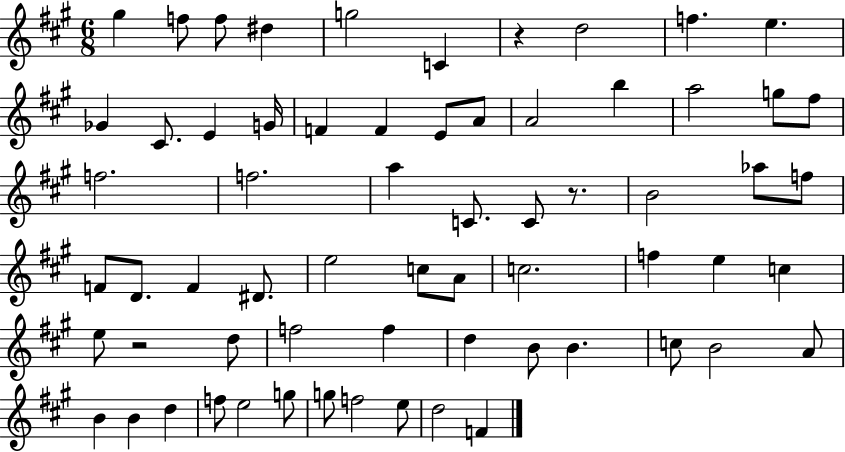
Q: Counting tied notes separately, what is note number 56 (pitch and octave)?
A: E5